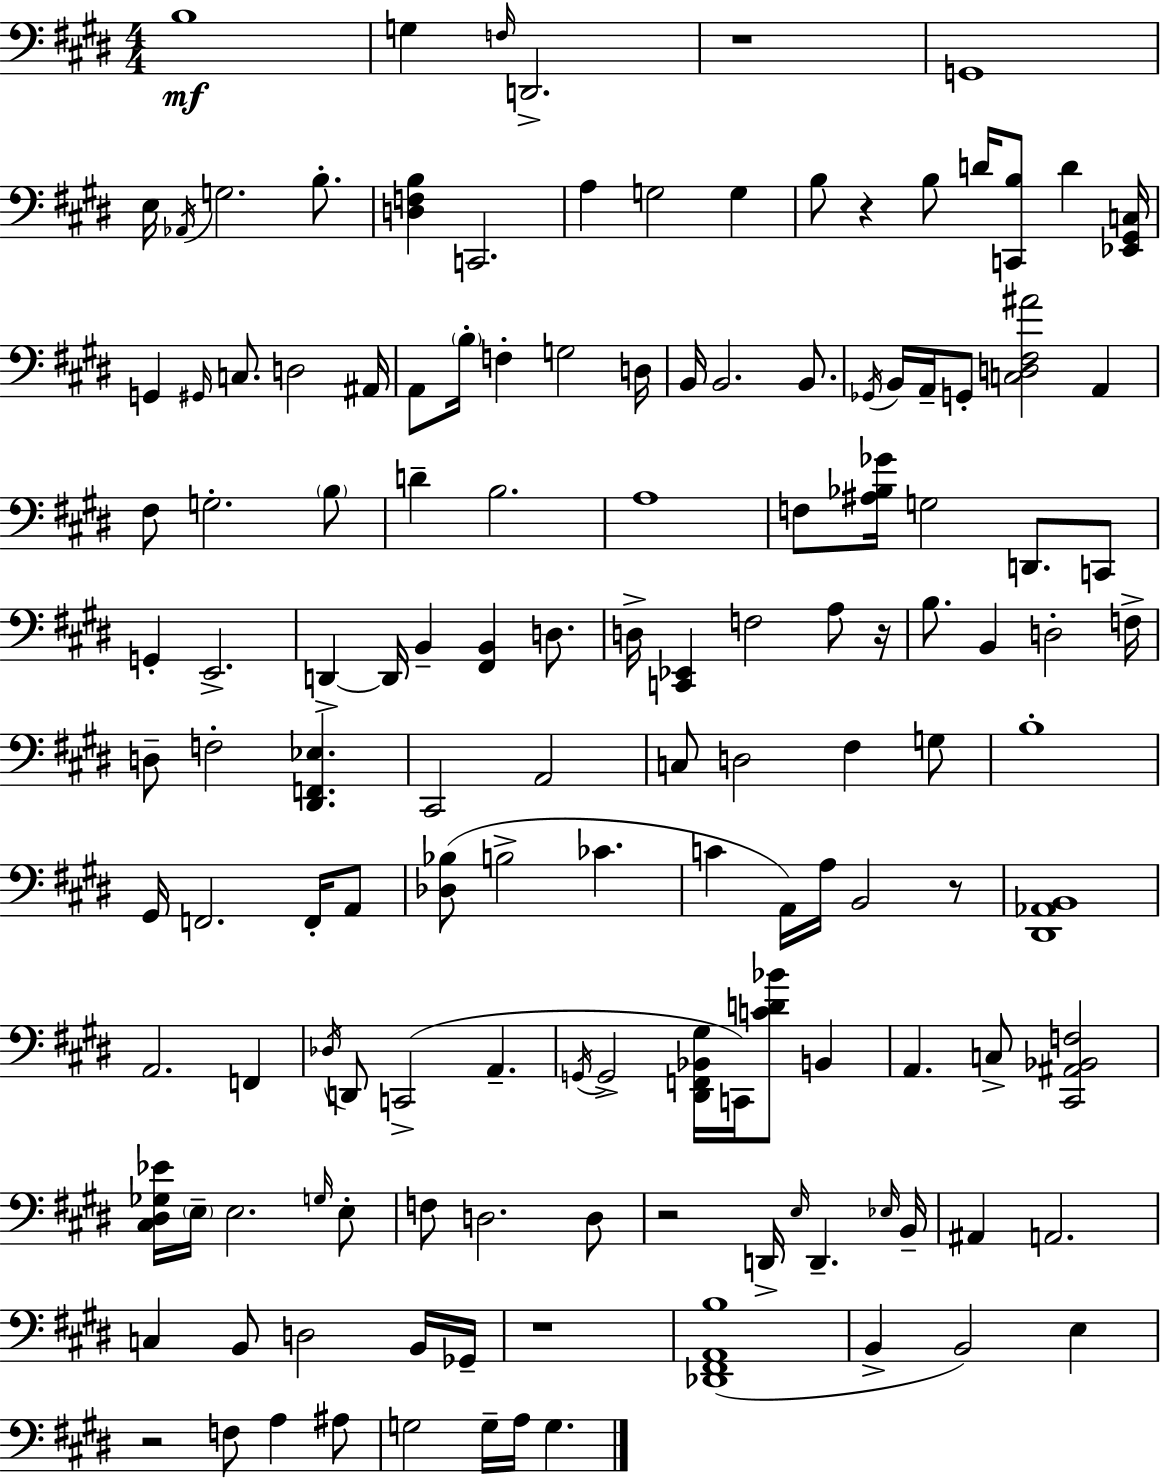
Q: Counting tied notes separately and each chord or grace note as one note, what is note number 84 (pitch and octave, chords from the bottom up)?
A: A2